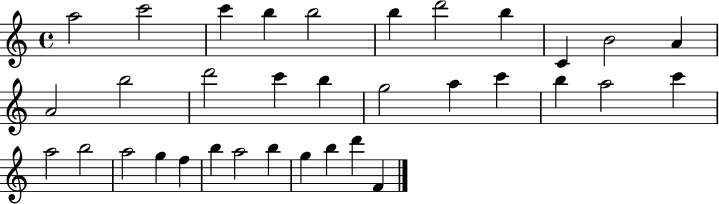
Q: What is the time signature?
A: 4/4